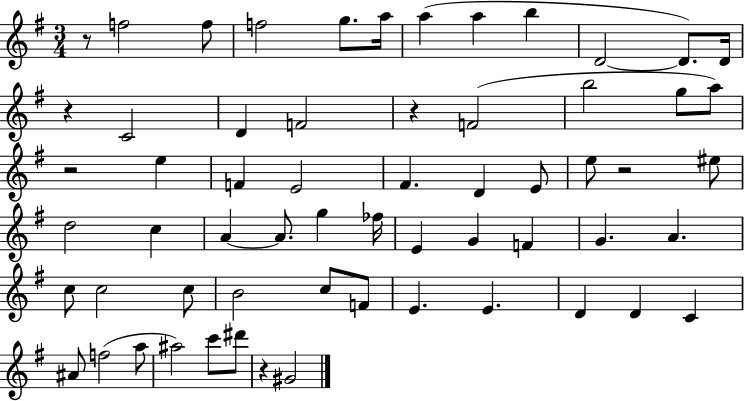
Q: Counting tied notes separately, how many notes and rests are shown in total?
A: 61